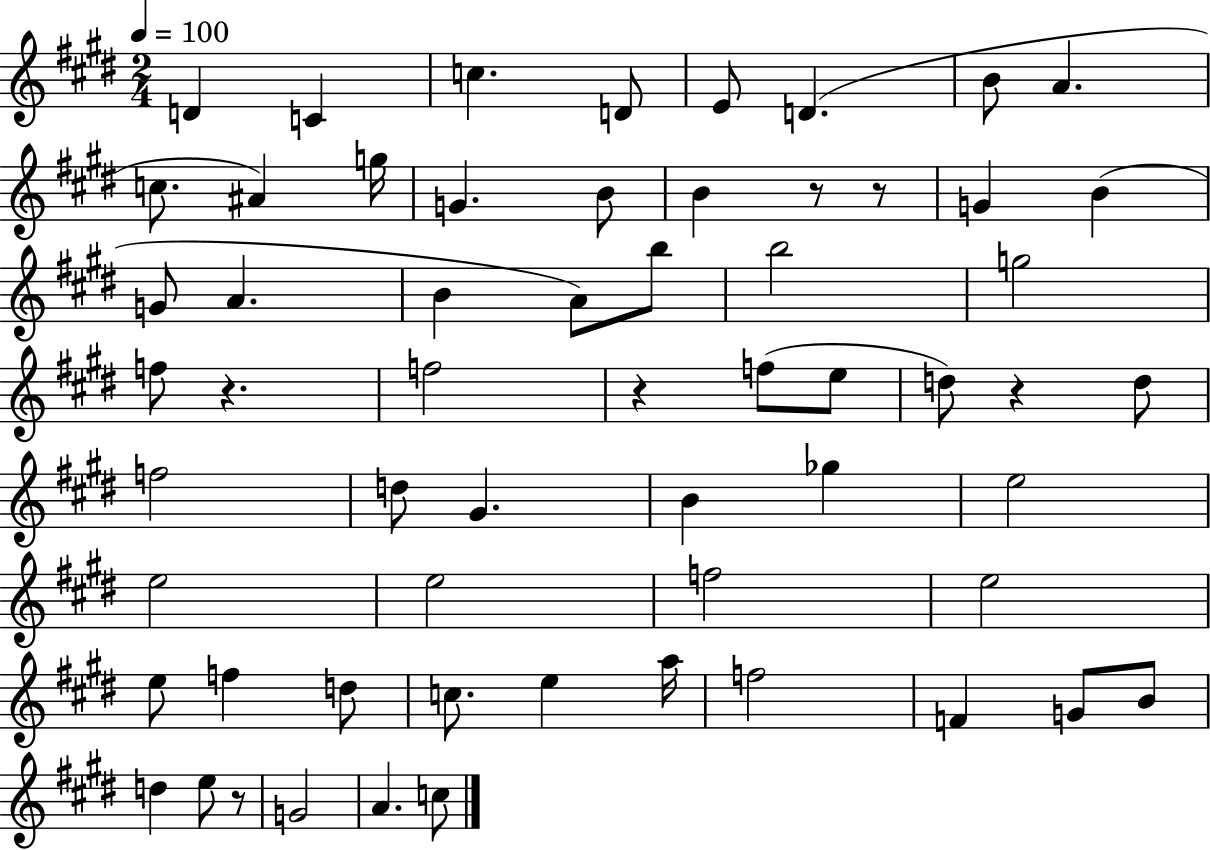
D4/q C4/q C5/q. D4/e E4/e D4/q. B4/e A4/q. C5/e. A#4/q G5/s G4/q. B4/e B4/q R/e R/e G4/q B4/q G4/e A4/q. B4/q A4/e B5/e B5/h G5/h F5/e R/q. F5/h R/q F5/e E5/e D5/e R/q D5/e F5/h D5/e G#4/q. B4/q Gb5/q E5/h E5/h E5/h F5/h E5/h E5/e F5/q D5/e C5/e. E5/q A5/s F5/h F4/q G4/e B4/e D5/q E5/e R/e G4/h A4/q. C5/e